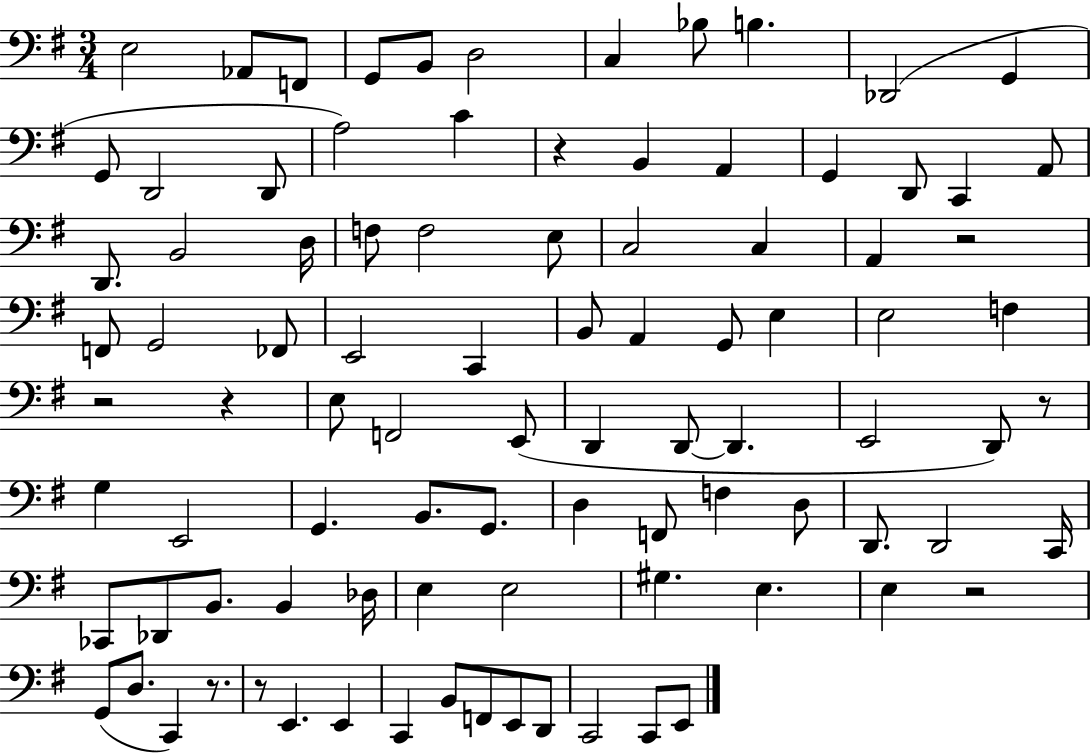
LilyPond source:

{
  \clef bass
  \numericTimeSignature
  \time 3/4
  \key g \major
  e2 aes,8 f,8 | g,8 b,8 d2 | c4 bes8 b4. | des,2( g,4 | \break g,8 d,2 d,8 | a2) c'4 | r4 b,4 a,4 | g,4 d,8 c,4 a,8 | \break d,8. b,2 d16 | f8 f2 e8 | c2 c4 | a,4 r2 | \break f,8 g,2 fes,8 | e,2 c,4 | b,8 a,4 g,8 e4 | e2 f4 | \break r2 r4 | e8 f,2 e,8( | d,4 d,8~ d,4. | e,2 d,8) r8 | \break g4 e,2 | g,4. b,8. g,8. | d4 f,8 f4 d8 | d,8. d,2 c,16 | \break ces,8 des,8 b,8. b,4 des16 | e4 e2 | gis4. e4. | e4 r2 | \break g,8( d8. c,4) r8. | r8 e,4. e,4 | c,4 b,8 f,8 e,8 d,8 | c,2 c,8 e,8 | \break \bar "|."
}